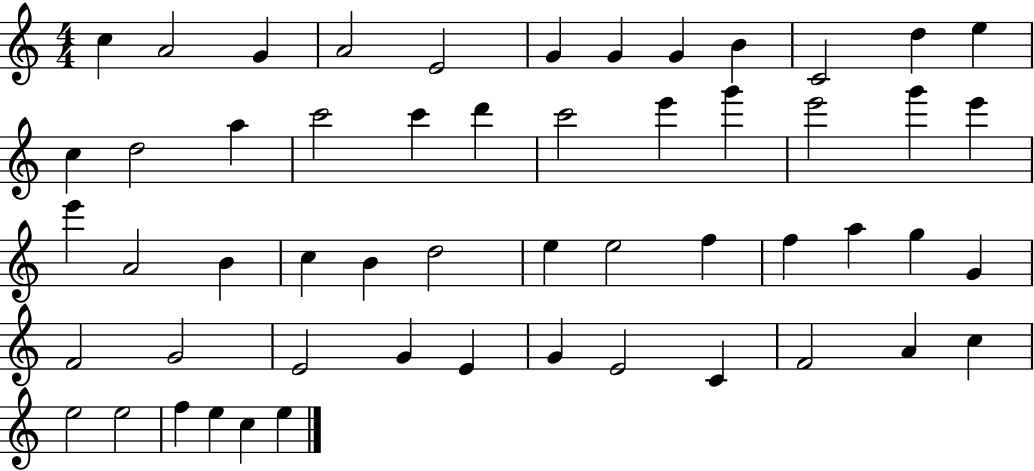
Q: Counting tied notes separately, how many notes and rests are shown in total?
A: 54